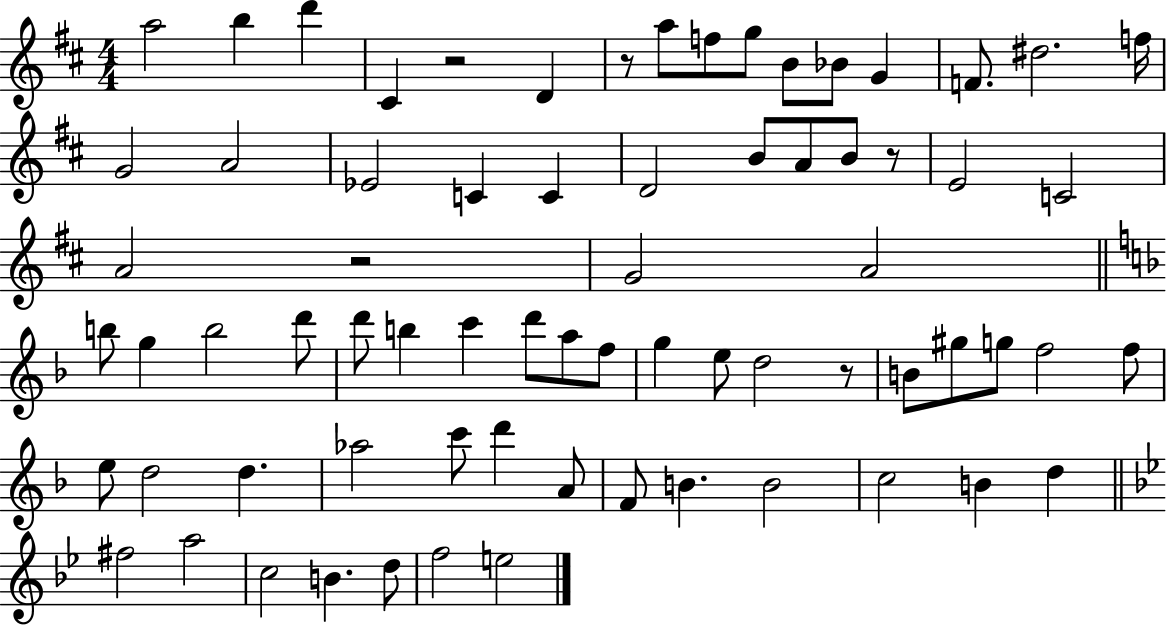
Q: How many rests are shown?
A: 5